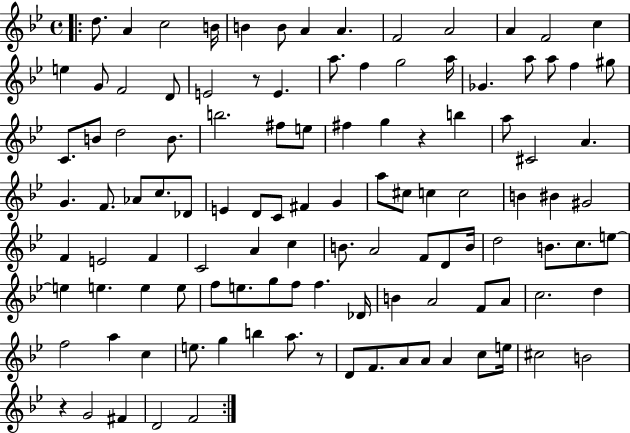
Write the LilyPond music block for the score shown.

{
  \clef treble
  \time 4/4
  \defaultTimeSignature
  \key bes \major
  \repeat volta 2 { \bar ".|:" d''8. a'4 c''2 b'16 | b'4 b'8 a'4 a'4. | f'2 a'2 | a'4 f'2 c''4 | \break e''4 g'8 f'2 d'8 | e'2 r8 e'4. | a''8. f''4 g''2 a''16 | ges'4. a''8 a''8 f''4 gis''8 | \break c'8. b'8 d''2 b'8. | b''2. fis''8 e''8 | fis''4 g''4 r4 b''4 | a''8 cis'2 a'4. | \break g'4. f'8. aes'8 c''8. des'8 | e'4 d'8 c'8 fis'4 g'4 | a''8 cis''8 c''4 c''2 | b'4 bis'4 gis'2 | \break f'4 e'2 f'4 | c'2 a'4 c''4 | b'8. a'2 f'8 d'8 b'16 | d''2 b'8. c''8. e''8~ | \break e''4 e''4. e''4 e''8 | f''8 e''8. g''8 f''8 f''4. des'16 | b'4 a'2 f'8 a'8 | c''2. d''4 | \break f''2 a''4 c''4 | e''8. g''4 b''4 a''8. r8 | d'8 f'8. a'8 a'8 a'4 c''8 e''16 | cis''2 b'2 | \break r4 g'2 fis'4 | d'2 f'2 | }
}